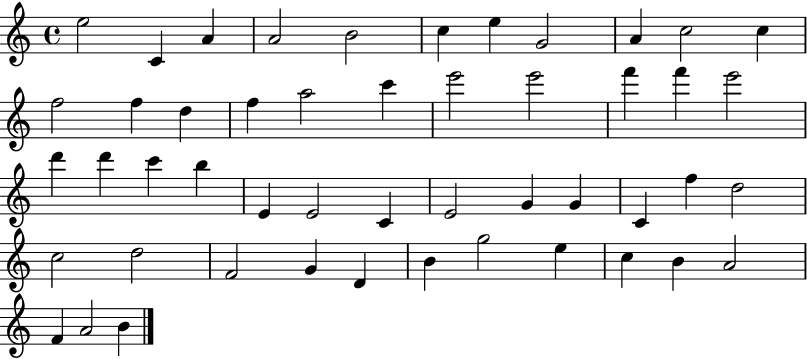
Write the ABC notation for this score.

X:1
T:
M:C
L:1/8
K:C
e4 C2 A2 | A4 B4 | c2 e2 G4 | A2 c4 c2 |
f4 f2 d2 | f2 a4 c'2 | e'4 e'4 | f'2 f'2 e'4 |
d'2 d'2 c'2 b2 | E2 E4 C2 | E4 G2 G2 | C2 f2 d4 |
c4 d4 | F4 G2 D2 | B2 g4 e2 | c2 B2 A4 |
F2 A4 B2 |]